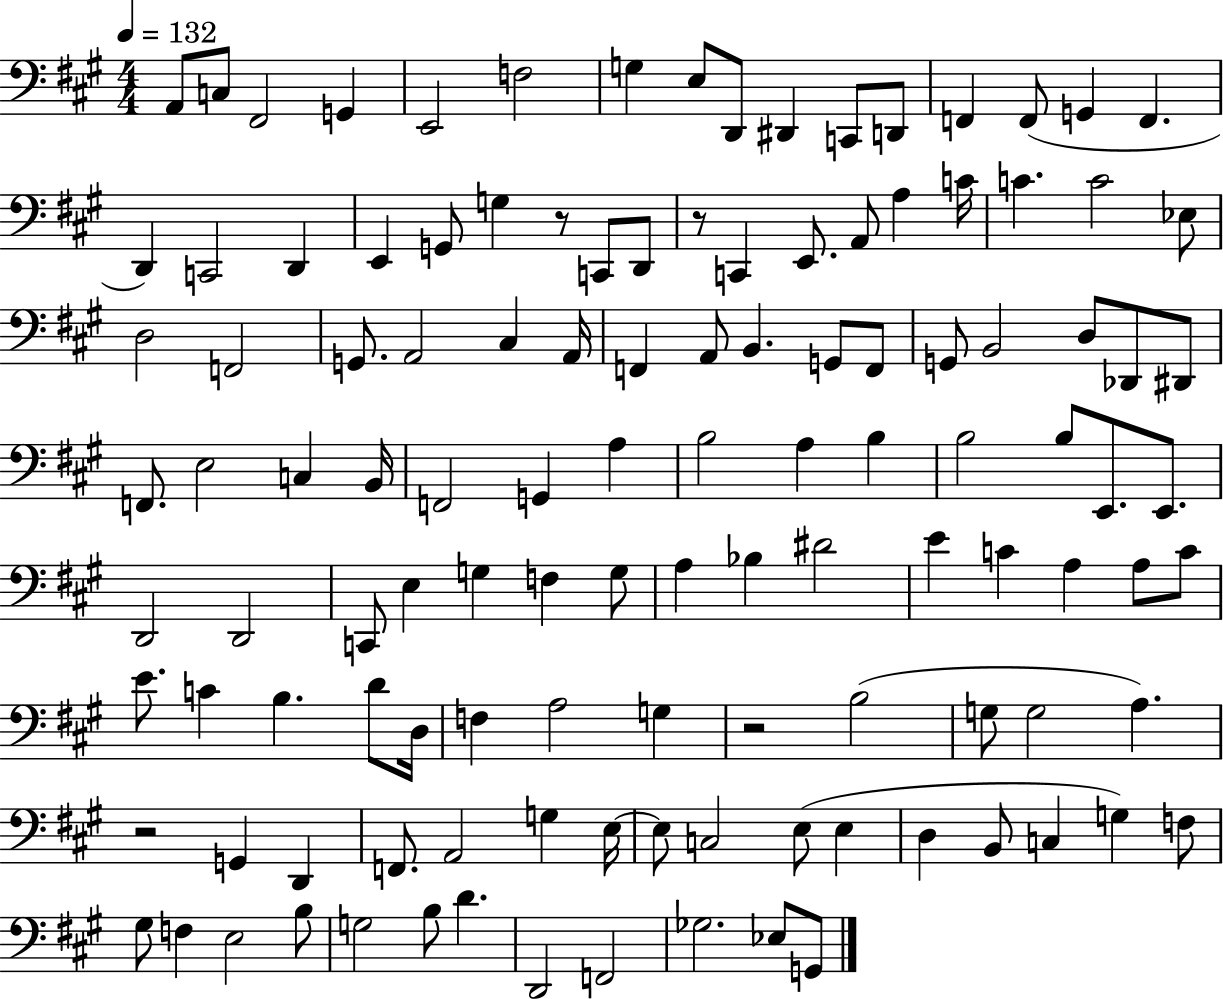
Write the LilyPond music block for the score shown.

{
  \clef bass
  \numericTimeSignature
  \time 4/4
  \key a \major
  \tempo 4 = 132
  a,8 c8 fis,2 g,4 | e,2 f2 | g4 e8 d,8 dis,4 c,8 d,8 | f,4 f,8( g,4 f,4. | \break d,4) c,2 d,4 | e,4 g,8 g4 r8 c,8 d,8 | r8 c,4 e,8. a,8 a4 c'16 | c'4. c'2 ees8 | \break d2 f,2 | g,8. a,2 cis4 a,16 | f,4 a,8 b,4. g,8 f,8 | g,8 b,2 d8 des,8 dis,8 | \break f,8. e2 c4 b,16 | f,2 g,4 a4 | b2 a4 b4 | b2 b8 e,8. e,8. | \break d,2 d,2 | c,8 e4 g4 f4 g8 | a4 bes4 dis'2 | e'4 c'4 a4 a8 c'8 | \break e'8. c'4 b4. d'8 d16 | f4 a2 g4 | r2 b2( | g8 g2 a4.) | \break r2 g,4 d,4 | f,8. a,2 g4 e16~ | e8 c2 e8( e4 | d4 b,8 c4 g4) f8 | \break gis8 f4 e2 b8 | g2 b8 d'4. | d,2 f,2 | ges2. ees8 g,8 | \break \bar "|."
}